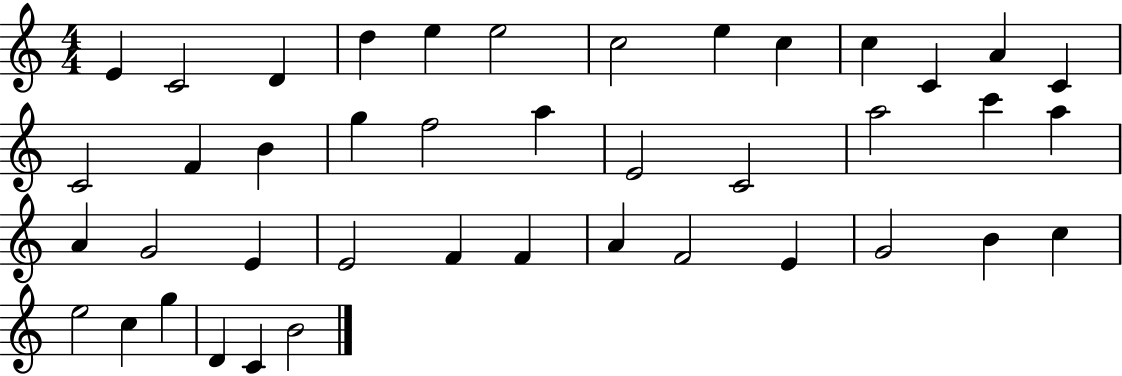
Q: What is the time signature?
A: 4/4